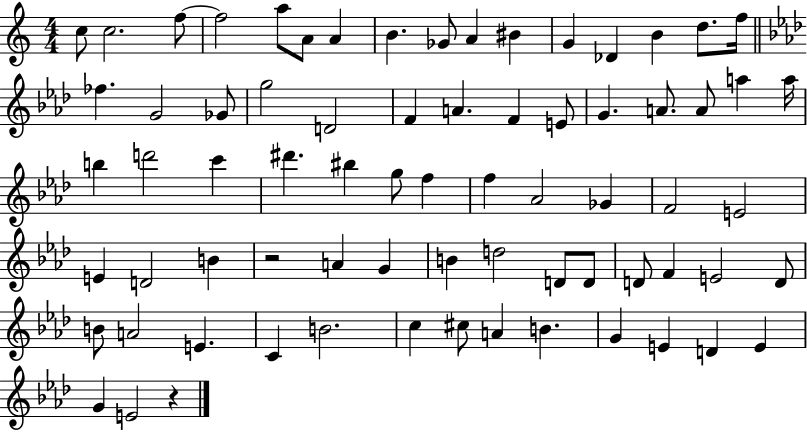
C5/e C5/h. F5/e F5/h A5/e A4/e A4/q B4/q. Gb4/e A4/q B#4/q G4/q Db4/q B4/q D5/e. F5/s Fb5/q. G4/h Gb4/e G5/h D4/h F4/q A4/q. F4/q E4/e G4/q. A4/e. A4/e A5/q A5/s B5/q D6/h C6/q D#6/q. B#5/q G5/e F5/q F5/q Ab4/h Gb4/q F4/h E4/h E4/q D4/h B4/q R/h A4/q G4/q B4/q D5/h D4/e D4/e D4/e F4/q E4/h D4/e B4/e A4/h E4/q. C4/q B4/h. C5/q C#5/e A4/q B4/q. G4/q E4/q D4/q E4/q G4/q E4/h R/q